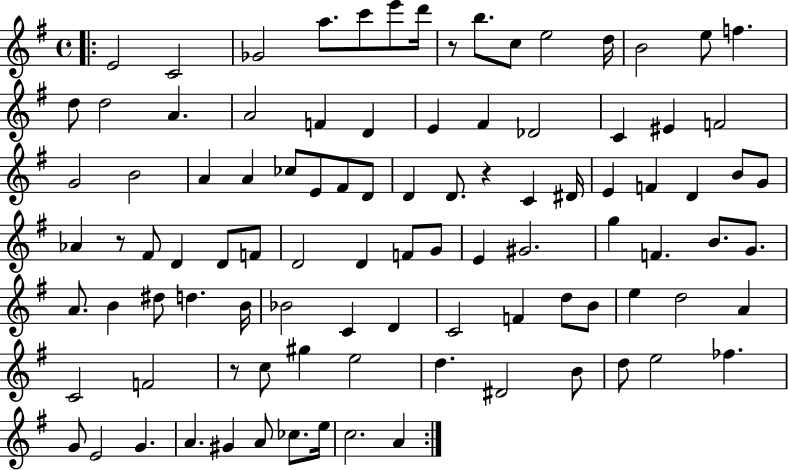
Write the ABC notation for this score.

X:1
T:
M:C
L:1/8
K:G
|: E4 C4 | _G4 a3/2 c' e' d'/2 | z b3/2 c e4 d/2 | B4 e =f3 |
d d4 A3 | A4 =F2 D2 | E2 F2 _D4 | C2 ^E2 =F4 |
G4 B4 | A2 A2 _c E F D | D2 D3/2 z2 C2 ^D/2 | E2 =F2 D2 B G |
_A2 z F D2 D =F | D4 D2 =F G | E2 ^G6 | g2 =F3 B3/2 G3/2 |
A3/2 B2 ^d =d3 B/2 | _B4 C2 D2 | C4 =F2 d B | e2 d4 A2 |
C4 =F4 | z c ^g2 e4 | d3 ^D4 B | d e4 _f3 |
G E4 G3 | A3 ^G2 A _c3/2 e/2 | c6 A2 :|